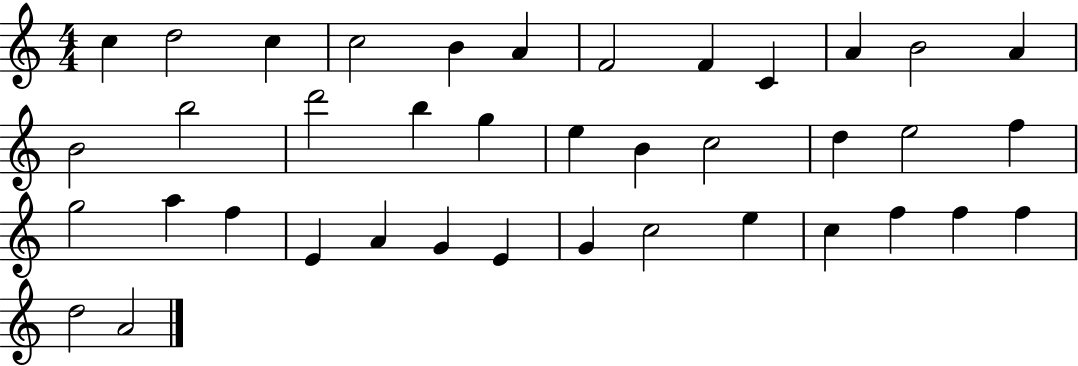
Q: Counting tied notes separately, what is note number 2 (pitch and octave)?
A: D5